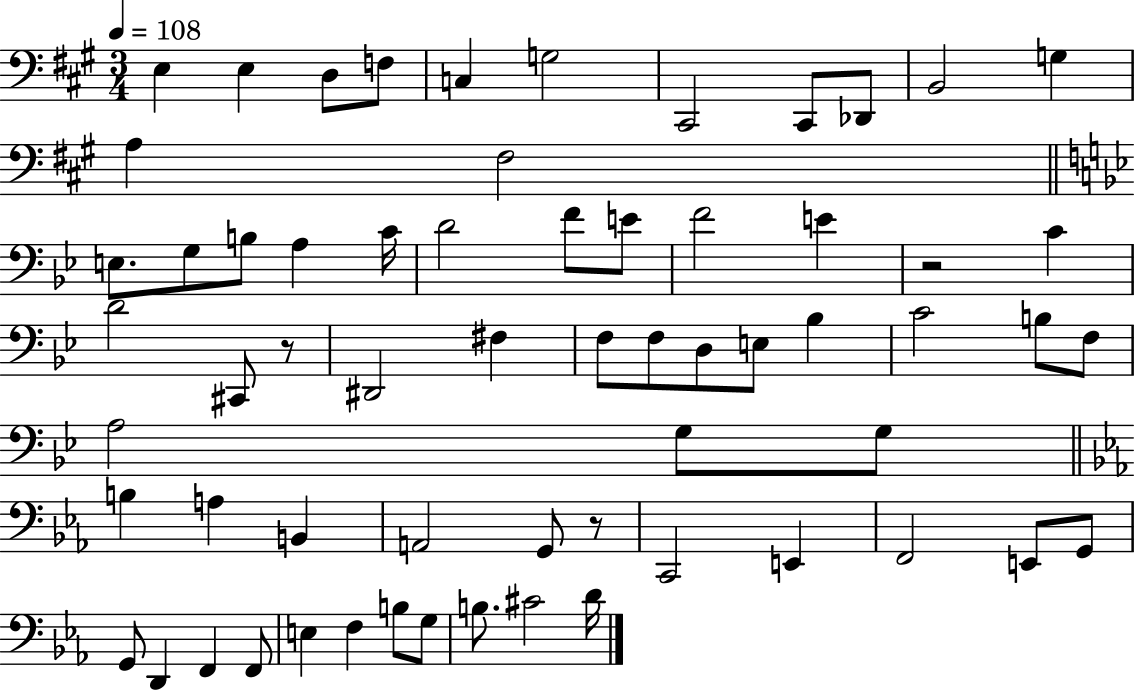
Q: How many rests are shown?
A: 3